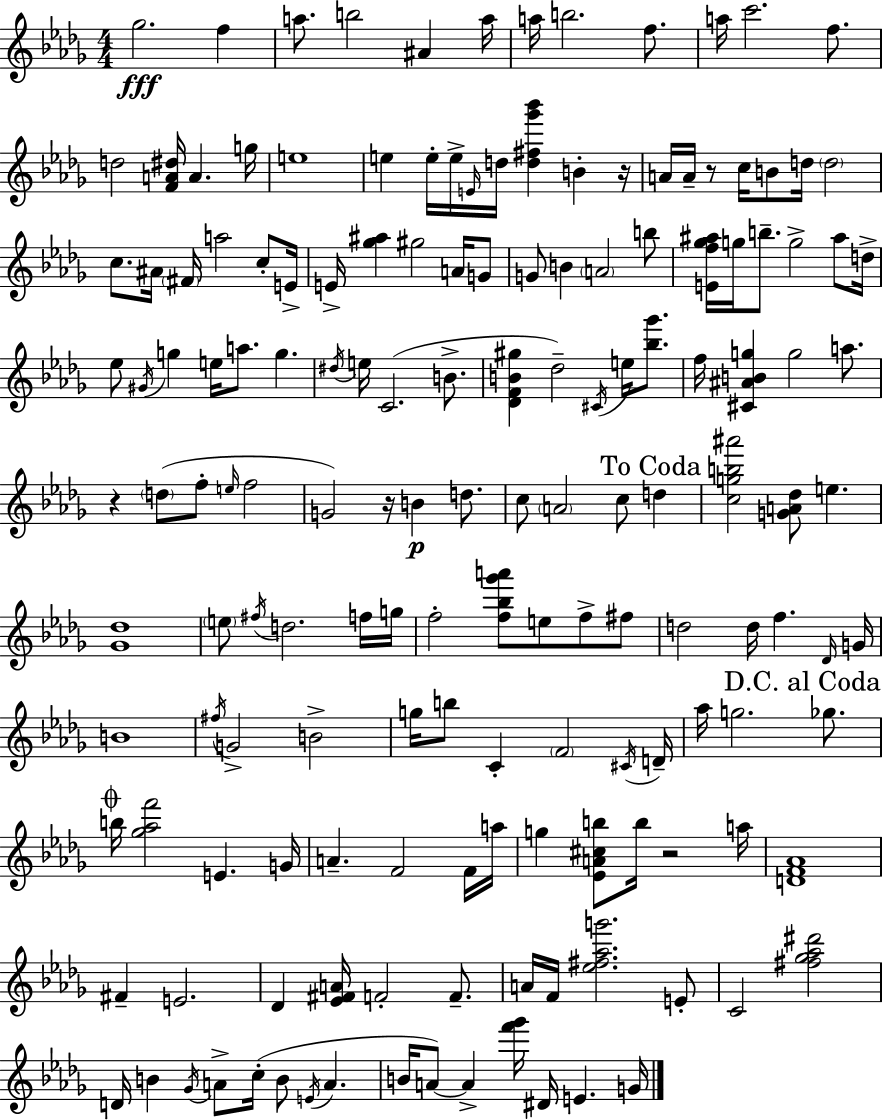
X:1
T:
M:4/4
L:1/8
K:Bbm
!fff!g6 f2 | =a3/2 =b4 ^A2 =a/2 | =a/2 =b6 f3/2 | =a/2 c'6 f3/2 |
=d4 [F=A^d]/2 =A3 =g/2 | =e8 | =e2 .=e/2 !accent!=e/2 {=E/2} =d/2 [=d^fg'b']2 .=B2 z/2 | =A/2 !tenuto!=A/2 z c/2 =B =d/2 =d4 |
c3/2 ^A/2 ^F/2 =a4 .c !accent!=E/2 | !accent!=E/2 [g^a]2 ^g4 =A/2 =G | =G =B2 =A4 =b | [=Efg^a]/2 =g/2 !tenuto!=b3/2 !accent!=g4 ^a !accent!=d/2 |
e {/^G/2} =g2 =e/2 =a3/2 =g3 | {/^d/2} =e/2 (C6 !accent!=B3/2 | [DF=B^g]2 !tenuto!d4) {/^C/2} =e/2 [_b_g']3/2 | f/2 [^C^A=B=g]2 =g4 =a3/2 |
z2 (=d .f {=e/2} f4 | =G4) z/2 !p!=B2 =d3/2 | c =A4 c =d2 "^To Coda"| [c=g=b^a']4 [=G=Ad] =e3 |
[Gd]8 | =e {/^f/2} =d6 =f/2 =g/2 | .f4 [fbg'=a'] =e !accent!f ^f | =d4 =d/2 f3 {_D/2} =G/2 |
=B8 | {/^f/2} !accent!=G4 !accent!=B4 | =g/2 =b .C2 F4 {/^C/2} !tenuto!=D/2 | a/2 =g6 _g3/2 "^D.C. al Coda"|
!coda!=b/2 [gaf']4 =E3 =G/2 | !tenuto!=A3 F4 F/2 =a/2 | =g2 [E=A^c=b] =b/2 z4 =a/2 | [=DFA]8 |
!tenuto!^F2 =E6 | D2 [E^F=A]/2 .=F4 !tenuto!=F3/2 | =A/2 F/2 [e^f_a=g']6 .=E | C4 [^fga^d']4 |
=D/2 =B2 {/G/2} !accent!=A (.c/2 =B {/=E/2} =A3 | =B/2 =A-) !accent!=A2 [f'g']/2 ^D/2 =E3 =G/2 |]